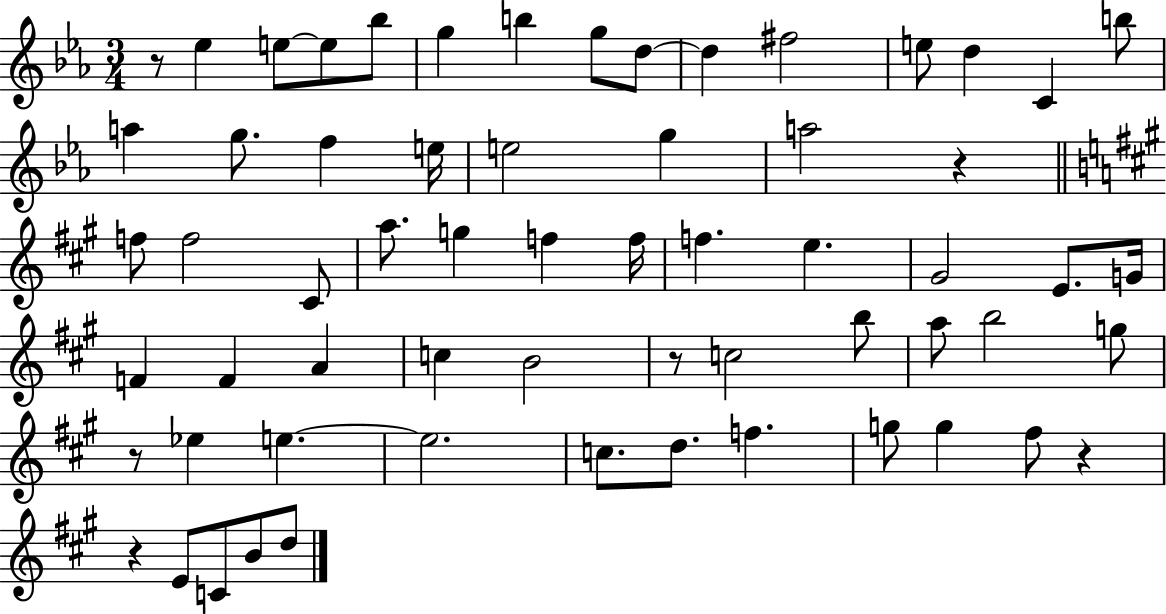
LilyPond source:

{
  \clef treble
  \numericTimeSignature
  \time 3/4
  \key ees \major
  r8 ees''4 e''8~ e''8 bes''8 | g''4 b''4 g''8 d''8~ | d''4 fis''2 | e''8 d''4 c'4 b''8 | \break a''4 g''8. f''4 e''16 | e''2 g''4 | a''2 r4 | \bar "||" \break \key a \major f''8 f''2 cis'8 | a''8. g''4 f''4 f''16 | f''4. e''4. | gis'2 e'8. g'16 | \break f'4 f'4 a'4 | c''4 b'2 | r8 c''2 b''8 | a''8 b''2 g''8 | \break r8 ees''4 e''4.~ | e''2. | c''8. d''8. f''4. | g''8 g''4 fis''8 r4 | \break r4 e'8 c'8 b'8 d''8 | \bar "|."
}